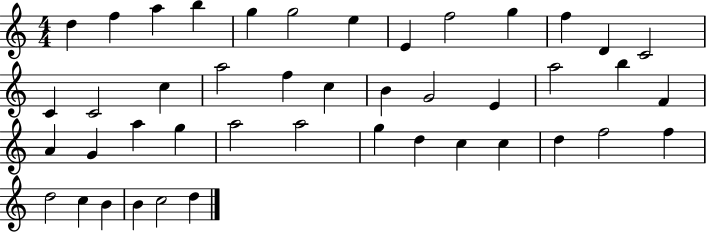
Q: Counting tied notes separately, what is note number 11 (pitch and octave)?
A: F5